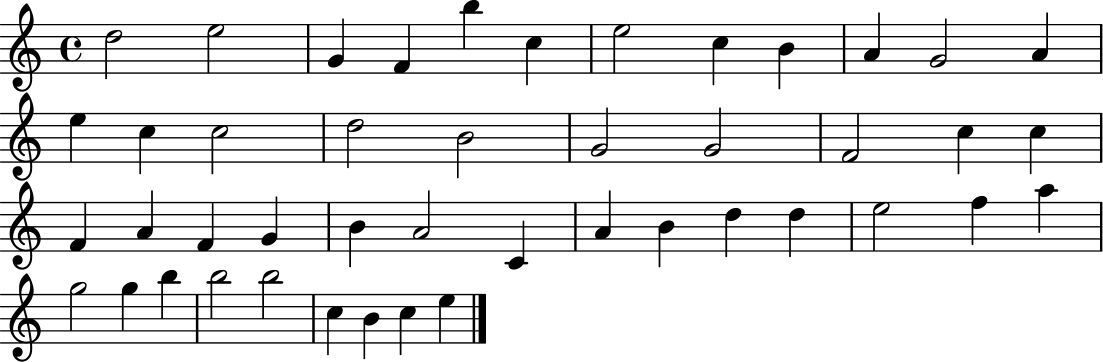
{
  \clef treble
  \time 4/4
  \defaultTimeSignature
  \key c \major
  d''2 e''2 | g'4 f'4 b''4 c''4 | e''2 c''4 b'4 | a'4 g'2 a'4 | \break e''4 c''4 c''2 | d''2 b'2 | g'2 g'2 | f'2 c''4 c''4 | \break f'4 a'4 f'4 g'4 | b'4 a'2 c'4 | a'4 b'4 d''4 d''4 | e''2 f''4 a''4 | \break g''2 g''4 b''4 | b''2 b''2 | c''4 b'4 c''4 e''4 | \bar "|."
}